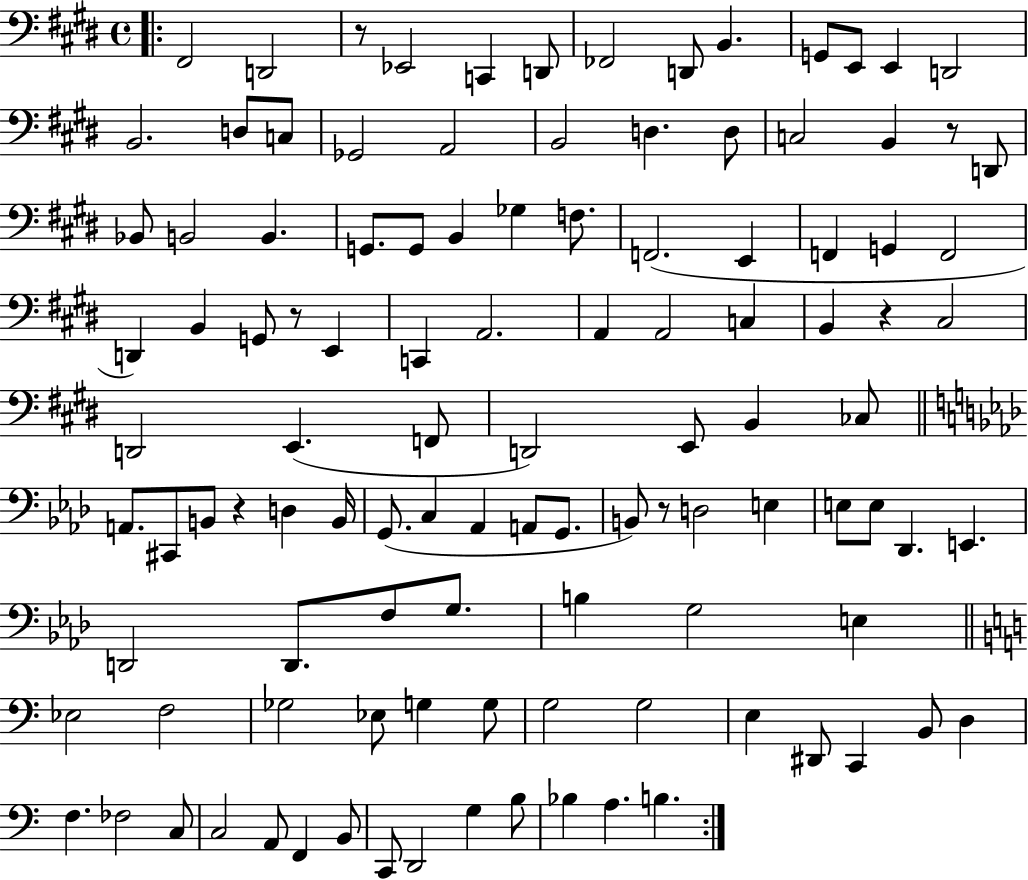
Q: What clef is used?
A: bass